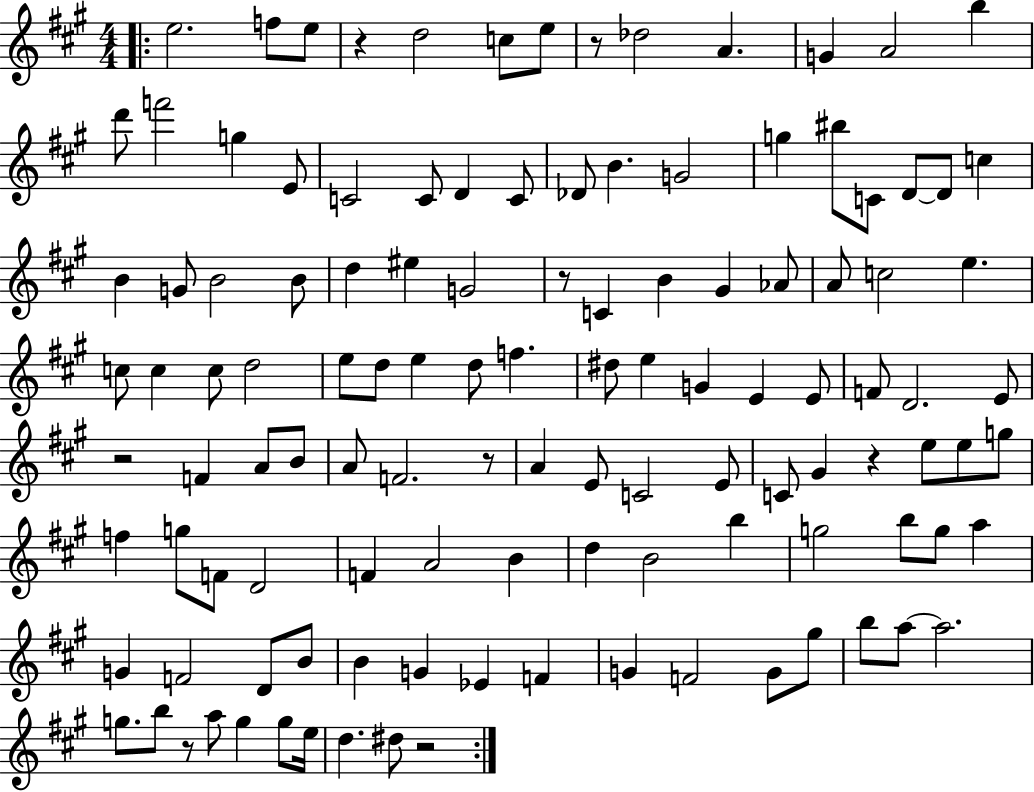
X:1
T:
M:4/4
L:1/8
K:A
|: e6 =f e | z2 d4 =c e | z _d4 A3 | =G2 A4 b2 |
d' =f'4 =g2 E | =C4 =C D2 =C | _D B3 =G4 | =g2 ^b =C D- D =c2 |
B2 =G B4 B | d2 ^e2 =G4 | z =C2 B2 G2 _A | A =c4 e3 |
=c =c2 =c d4 | e d e2 d =f3 | ^d e2 =G2 E2 E | =F D6 E |
z4 =F2 A B | A =F6 z | A2 E =C4 E | =C G2 z2 e e =g |
=f2 =g =F D4 | =F2 A4 B2 | d2 B4 b2 | =g4 b =g a2 |
=G2 =F4 D B | B2 =G2 _E2 =F2 | =G2 =F4 =G ^g | b a- a6 |
=g3/2 b z a =g2 =g e/2 | d3 ^d z4 :|